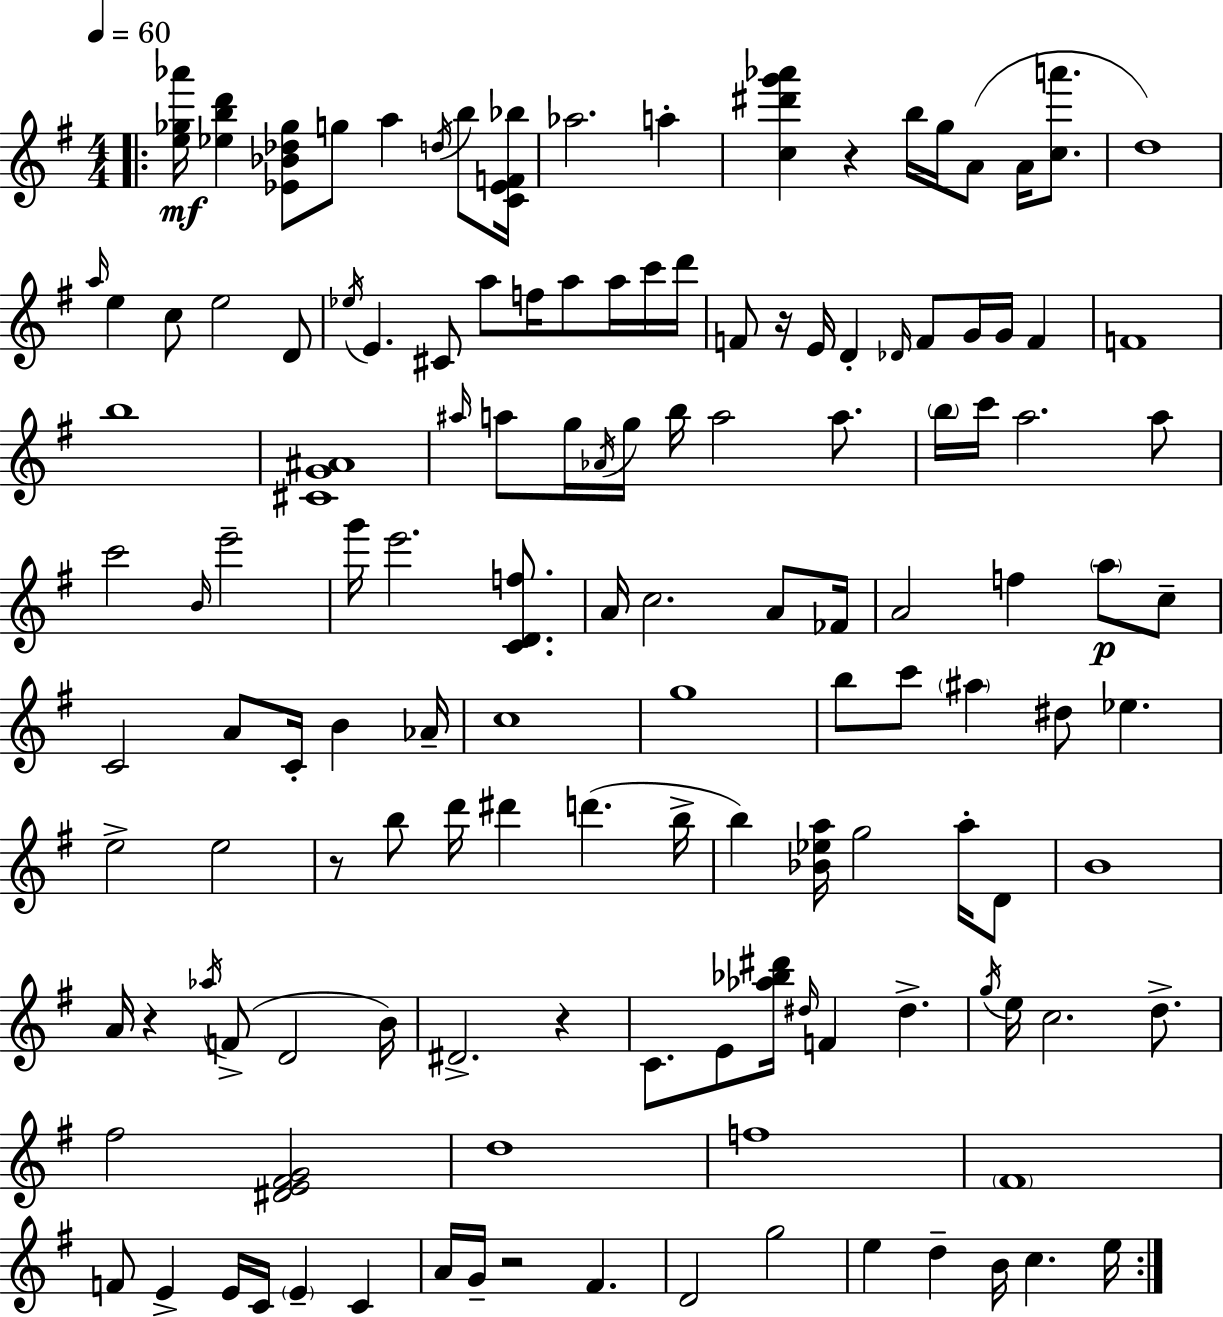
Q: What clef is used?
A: treble